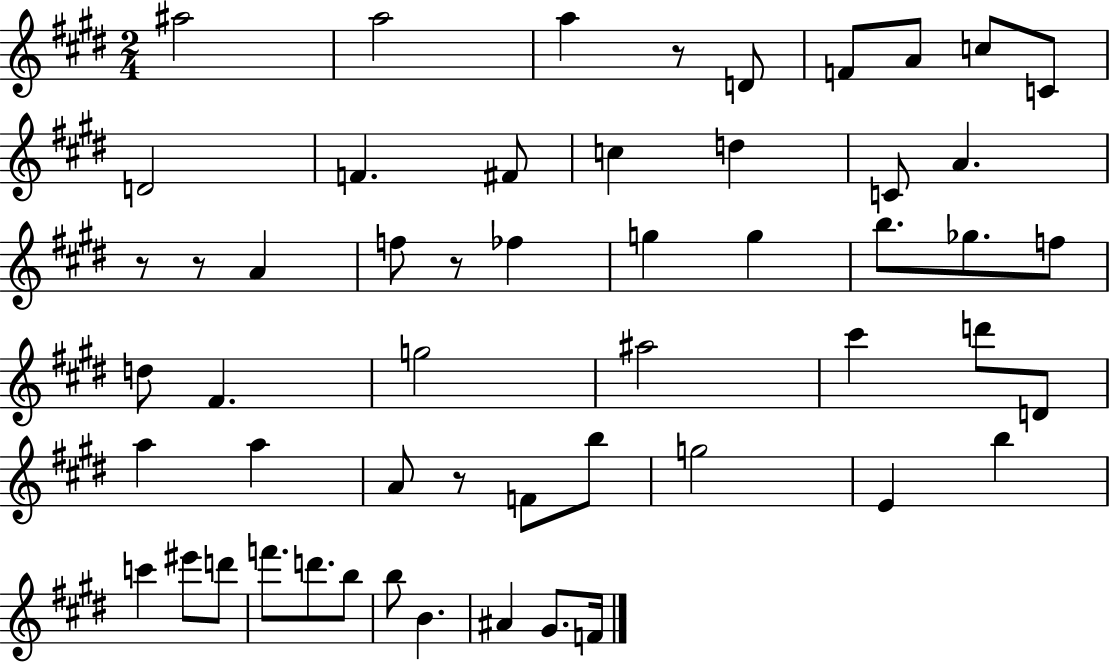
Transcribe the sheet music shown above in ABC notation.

X:1
T:
M:2/4
L:1/8
K:E
^a4 | a4 | a2 z =D | =F A =c =C |
=D4 | =F3 ^F | =c2 =d2 | =C A3 |
z z A2 | =f z _f2 | =g2 =g2 | b3/2 _g3/2 =f |
=d F3 | =g4 | ^a4 | c'2 =d' =D |
a2 a2 | A z =F b | =g4 | E2 b2 |
=c'2 ^e' =d' | =f'3/2 =d'3/2 b | b B3 | ^A2 G3/2 =F/2 |]